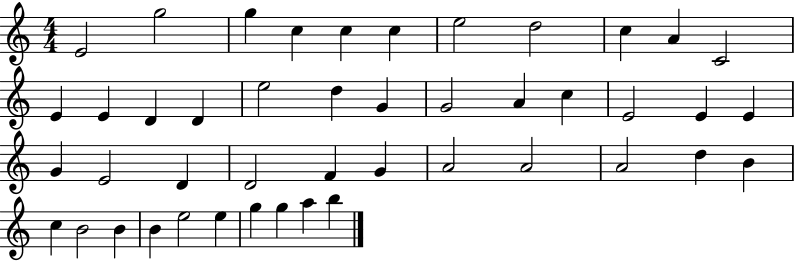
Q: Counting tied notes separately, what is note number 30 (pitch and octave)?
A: G4